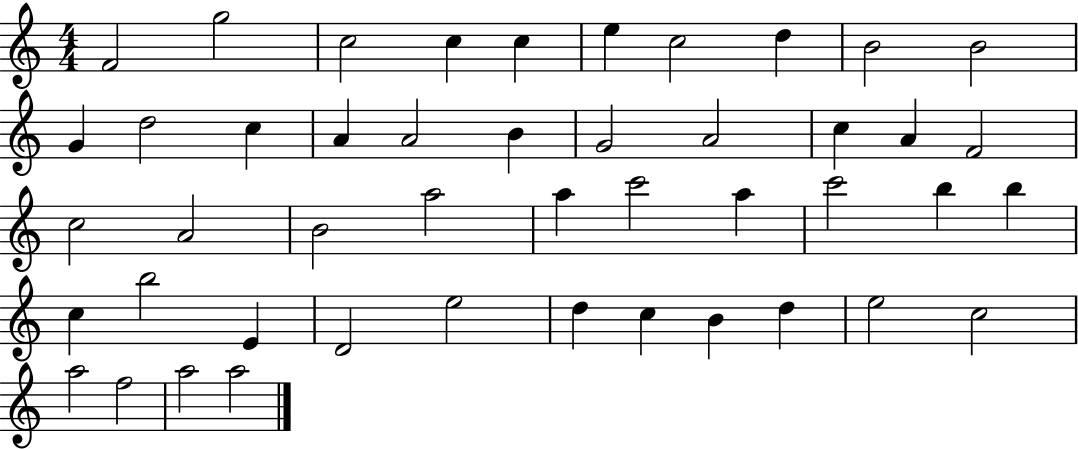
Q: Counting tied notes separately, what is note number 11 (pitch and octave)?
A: G4